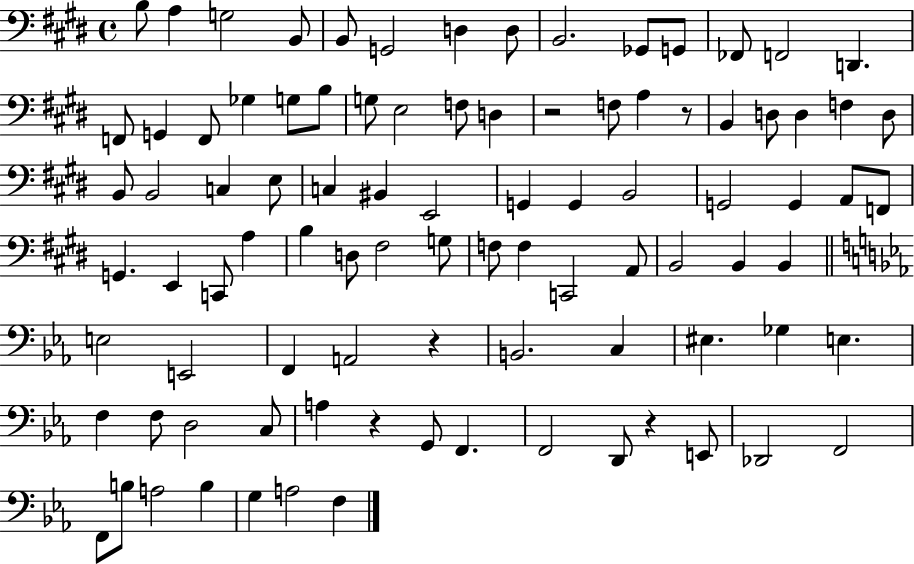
B3/e A3/q G3/h B2/e B2/e G2/h D3/q D3/e B2/h. Gb2/e G2/e Fb2/e F2/h D2/q. F2/e G2/q F2/e Gb3/q G3/e B3/e G3/e E3/h F3/e D3/q R/h F3/e A3/q R/e B2/q D3/e D3/q F3/q D3/e B2/e B2/h C3/q E3/e C3/q B#2/q E2/h G2/q G2/q B2/h G2/h G2/q A2/e F2/e G2/q. E2/q C2/e A3/q B3/q D3/e F#3/h G3/e F3/e F3/q C2/h A2/e B2/h B2/q B2/q E3/h E2/h F2/q A2/h R/q B2/h. C3/q E#3/q. Gb3/q E3/q. F3/q F3/e D3/h C3/e A3/q R/q G2/e F2/q. F2/h D2/e R/q E2/e Db2/h F2/h F2/e B3/e A3/h B3/q G3/q A3/h F3/q